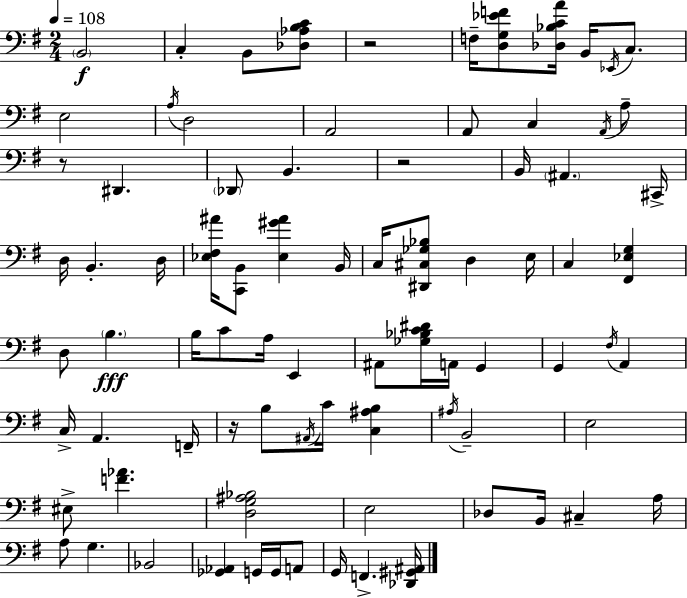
X:1
T:
M:2/4
L:1/8
Q:1/4=108
K:G clef=bass
!f!B,,4 | .C,2 B,, [_D,_A,B,C] | z4 | !tenuto!=F,/2 [D,G,_E=F] [_D,_B,CA]/2 =B,,/2 {/_E,,/2} C,3/2 |
E,4 | {/A,/2} D,4 | A,,4 | A,, C,2 {/A,,/2} !tenuto!A, |
z ^D,,3 | _D,, B,,3 | z4 | B,,/2 ^A,,3 !accent!^C,,/2 |
D,/2 .B,,3 D,/2 | [_E,F,^A]/2 [C,,B,,] [_E,^G^A]2 B,,/2 | C,/2 [^D,,^C,_G,_B,] =D,2 E,/2 | C,2 [F,,_E,G,]2 |
D, !fff!B,3 | B,/2 C A,/2 E,,2 | ^A,, [_G,_B,C^D]/2 =A,,/2 =G,,2 | G,,2 {/F,/2} A,,2 |
!accent!C,/2 A,,3 !tenuto!=F,,/2 | z/2 B, {/^A,,/2} C/2 [C,^A,B,]2 | {/^A,/2} !tenuto!B,,4 | E,4 |
!accent!^E, [=F_A]3 | [D,G,^A,_B,]4 | E,4 | _D, B,,/2 !tenuto!^C,2 A,/2 |
A, G,3 | _B,,4 | [_G,,_A,,]2 =G,,/2 =G,,/2 =A,, | G,,/2 !accent!=F,,3 [_D,,^G,,^A,,]/2 |]